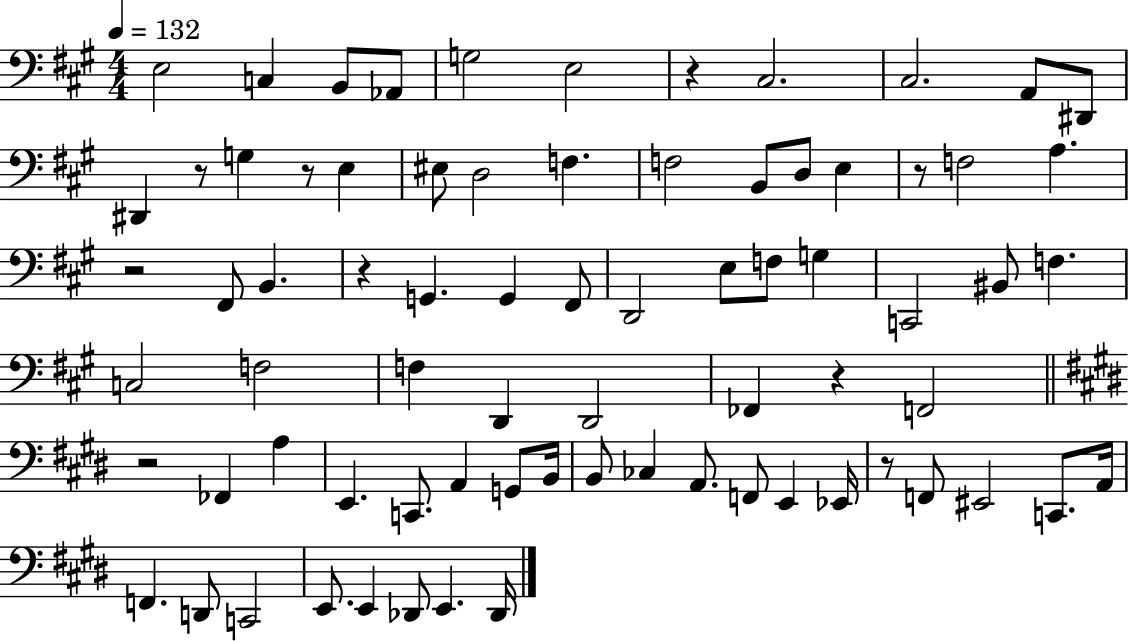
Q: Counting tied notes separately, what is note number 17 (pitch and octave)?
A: F3